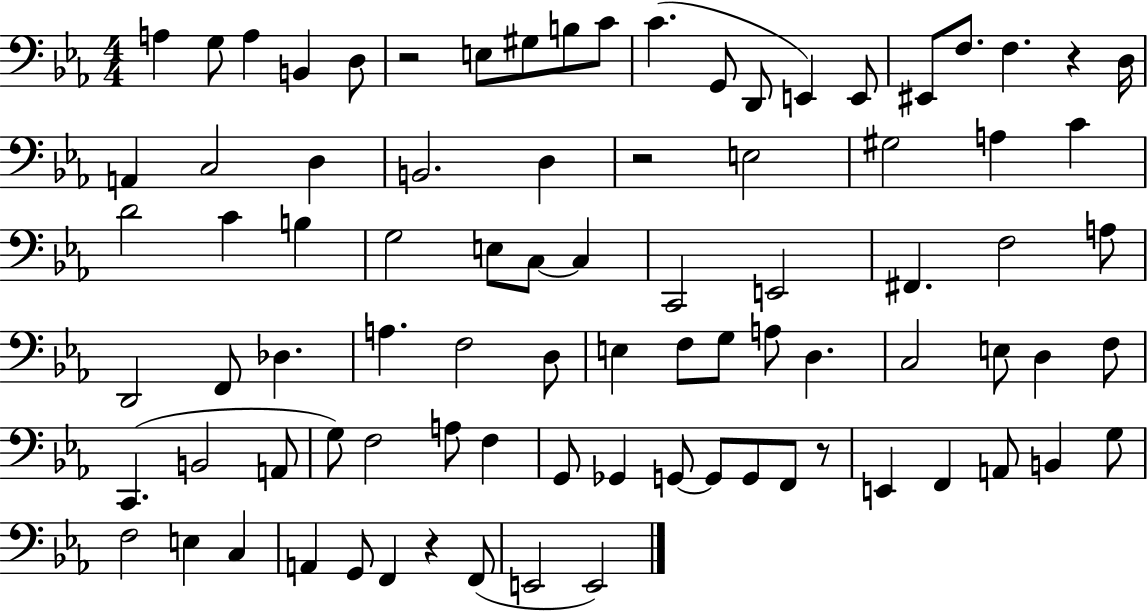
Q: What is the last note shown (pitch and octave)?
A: E2